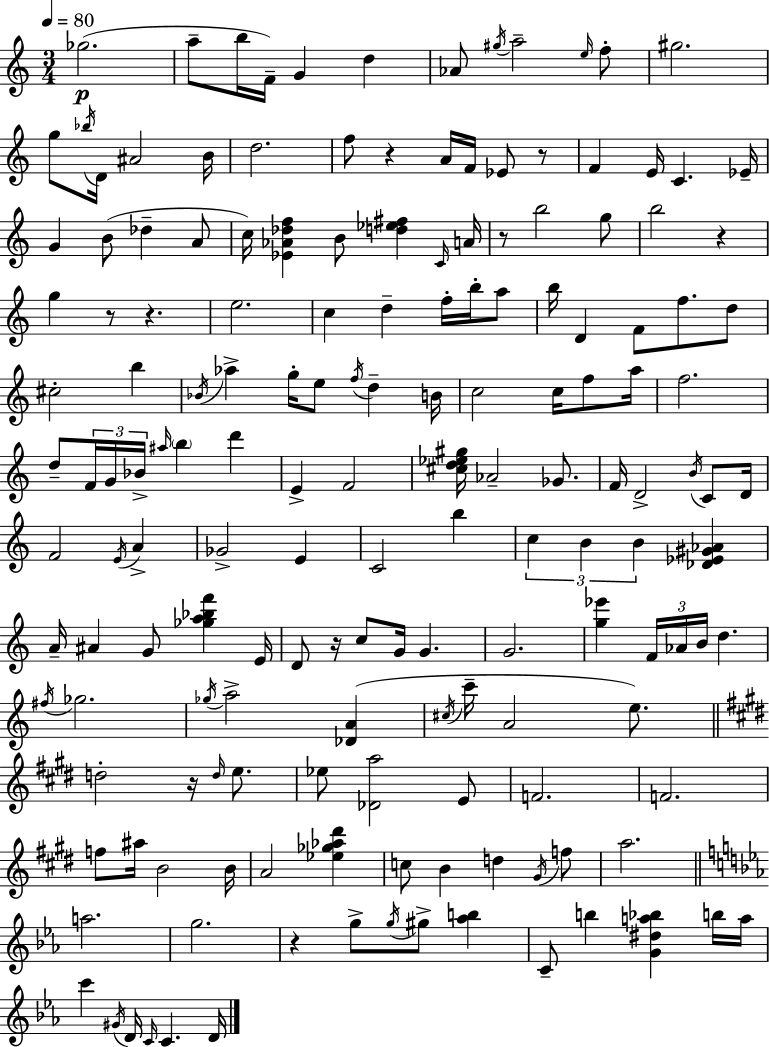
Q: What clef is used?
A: treble